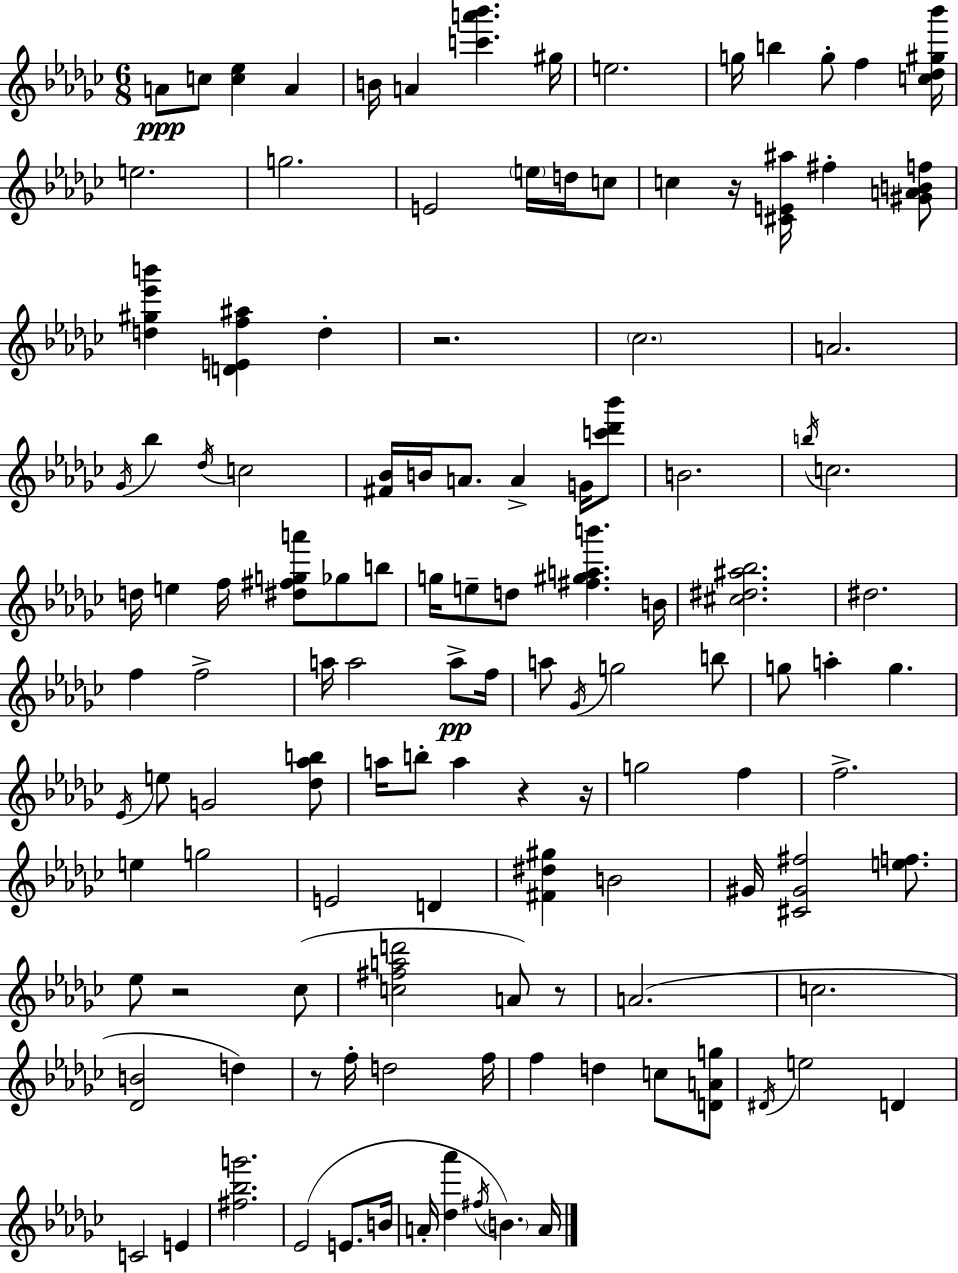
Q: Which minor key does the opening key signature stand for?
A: Eb minor